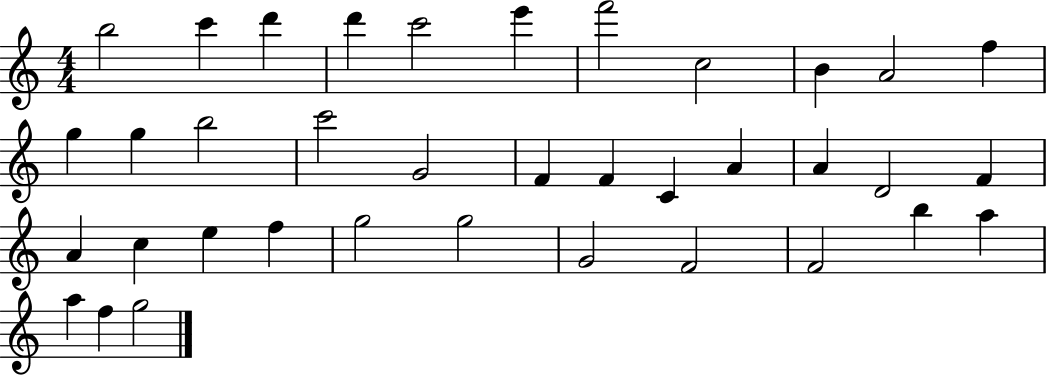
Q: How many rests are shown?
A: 0